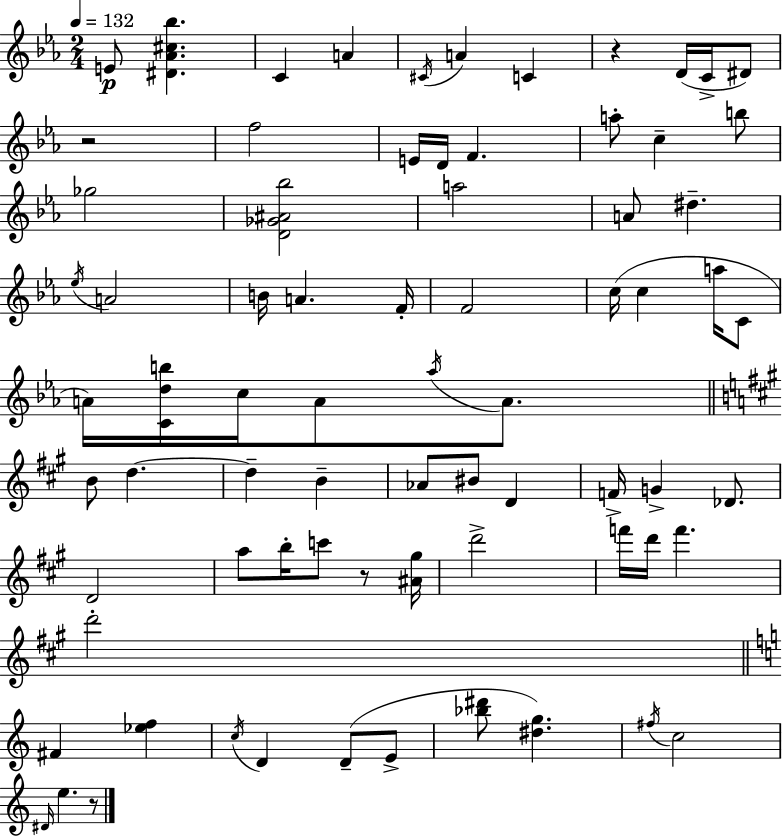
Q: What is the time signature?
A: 2/4